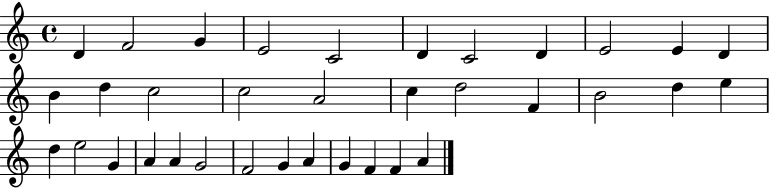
D4/q F4/h G4/q E4/h C4/h D4/q C4/h D4/q E4/h E4/q D4/q B4/q D5/q C5/h C5/h A4/h C5/q D5/h F4/q B4/h D5/q E5/q D5/q E5/h G4/q A4/q A4/q G4/h F4/h G4/q A4/q G4/q F4/q F4/q A4/q